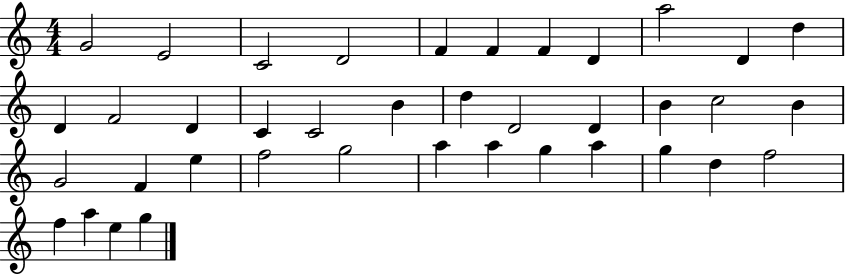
{
  \clef treble
  \numericTimeSignature
  \time 4/4
  \key c \major
  g'2 e'2 | c'2 d'2 | f'4 f'4 f'4 d'4 | a''2 d'4 d''4 | \break d'4 f'2 d'4 | c'4 c'2 b'4 | d''4 d'2 d'4 | b'4 c''2 b'4 | \break g'2 f'4 e''4 | f''2 g''2 | a''4 a''4 g''4 a''4 | g''4 d''4 f''2 | \break f''4 a''4 e''4 g''4 | \bar "|."
}